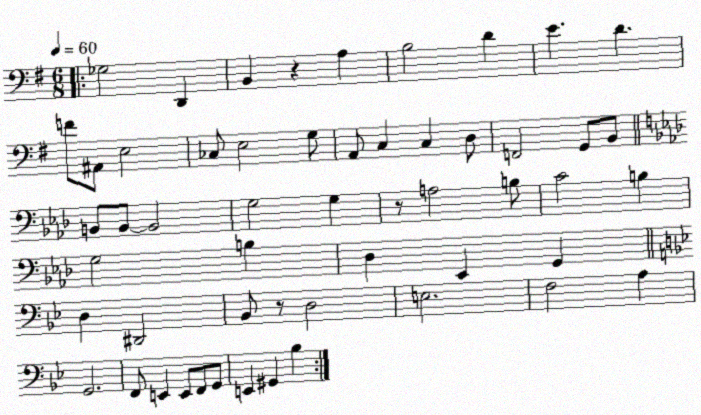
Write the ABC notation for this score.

X:1
T:
M:6/8
L:1/8
Q:1/4=60
K:G clef=bass
|: _G,4 D,,2 | B,,2 z2 A,2 | B,4 D2 | E3 D3 |
=F ^A,, E,4 | _C, E,4 G, | A,, C,2 C,2 D, | =F,,4 G,, B,, ||
K:Fm clef=bass
=B,, =B,,- =B,,4 | G,4 G,2 | z =A,4 =B, | C4 =B,2 |
G,4 =B,2 | D,2 E,,2 G,,2 ||
K:Gm clef=bass
D,2 ^D,,4 | B,, z D,4 | =E,6 | F,4 A,2 |
G,,6 | F,, =E,,2 =E,, F,, G,, | =E,,2 ^G,,2 B,2 :|